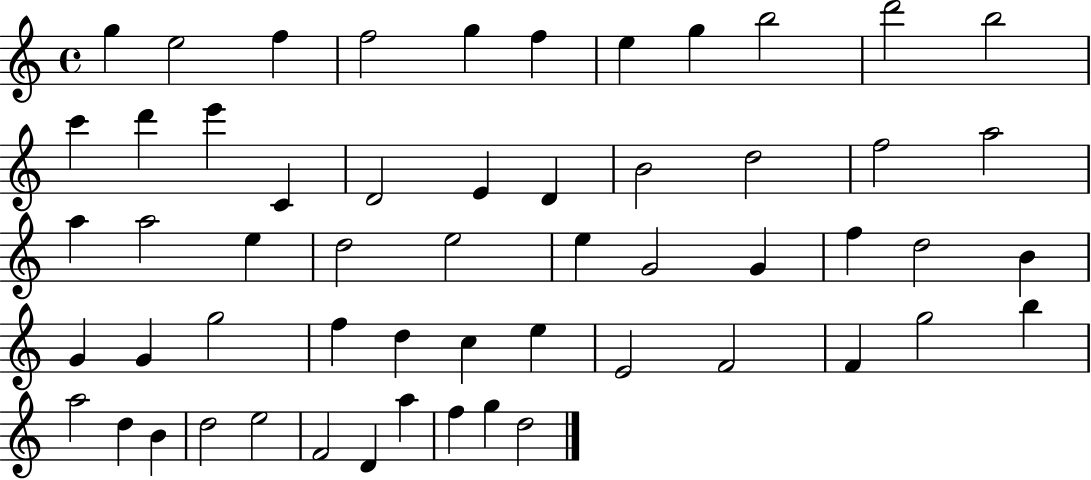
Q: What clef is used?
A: treble